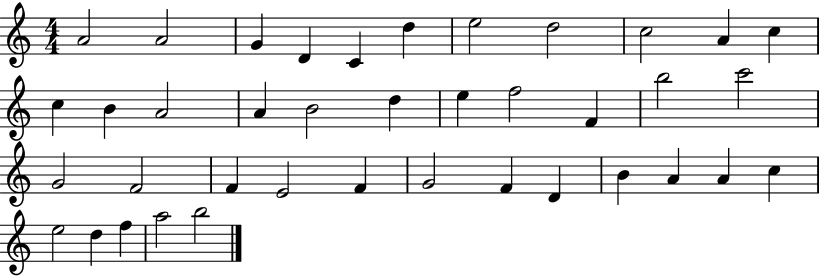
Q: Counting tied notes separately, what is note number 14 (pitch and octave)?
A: A4